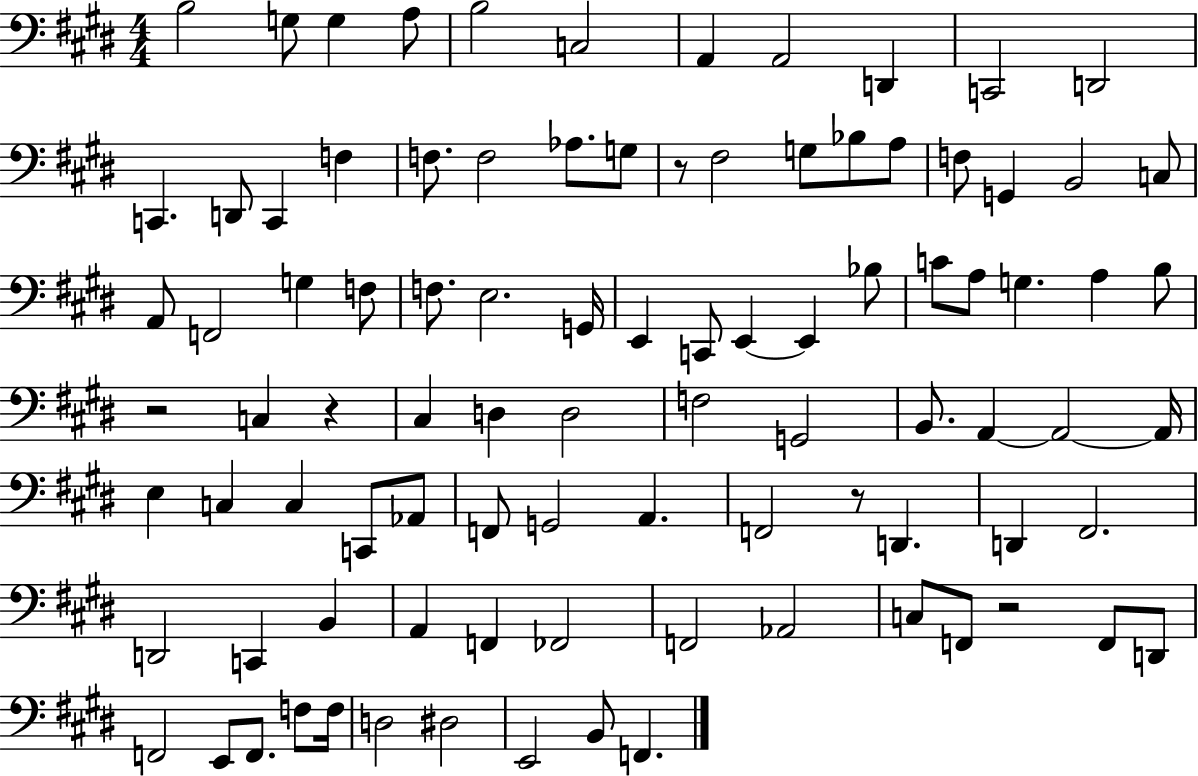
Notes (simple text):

B3/h G3/e G3/q A3/e B3/h C3/h A2/q A2/h D2/q C2/h D2/h C2/q. D2/e C2/q F3/q F3/e. F3/h Ab3/e. G3/e R/e F#3/h G3/e Bb3/e A3/e F3/e G2/q B2/h C3/e A2/e F2/h G3/q F3/e F3/e. E3/h. G2/s E2/q C2/e E2/q E2/q Bb3/e C4/e A3/e G3/q. A3/q B3/e R/h C3/q R/q C#3/q D3/q D3/h F3/h G2/h B2/e. A2/q A2/h A2/s E3/q C3/q C3/q C2/e Ab2/e F2/e G2/h A2/q. F2/h R/e D2/q. D2/q F#2/h. D2/h C2/q B2/q A2/q F2/q Fb2/h F2/h Ab2/h C3/e F2/e R/h F2/e D2/e F2/h E2/e F2/e. F3/e F3/s D3/h D#3/h E2/h B2/e F2/q.